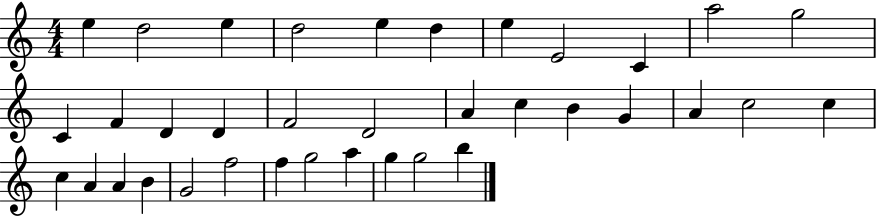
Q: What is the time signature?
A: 4/4